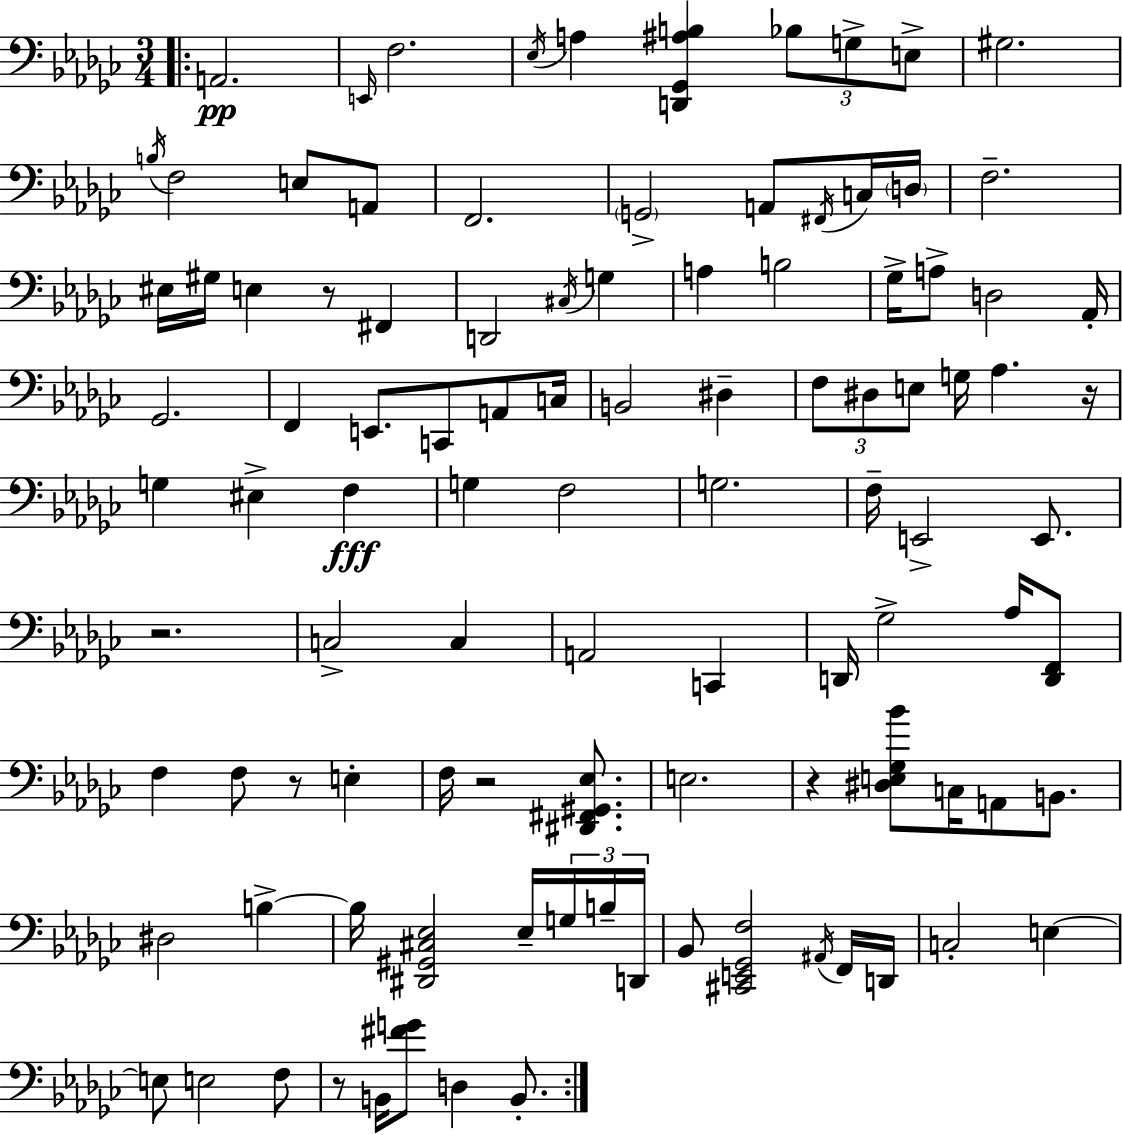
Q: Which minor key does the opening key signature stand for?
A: Eb minor